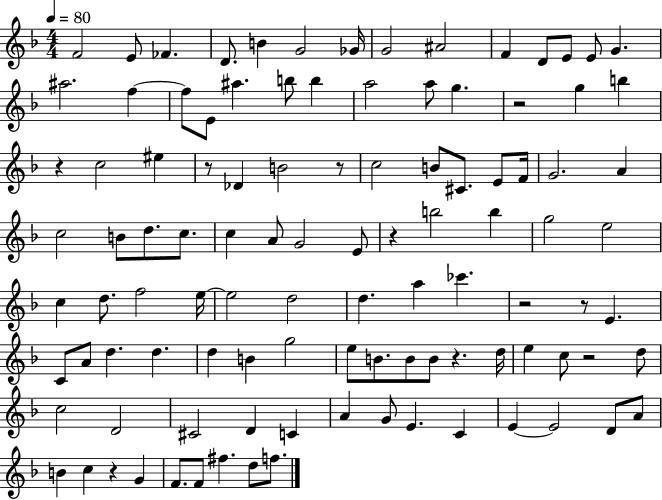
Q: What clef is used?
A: treble